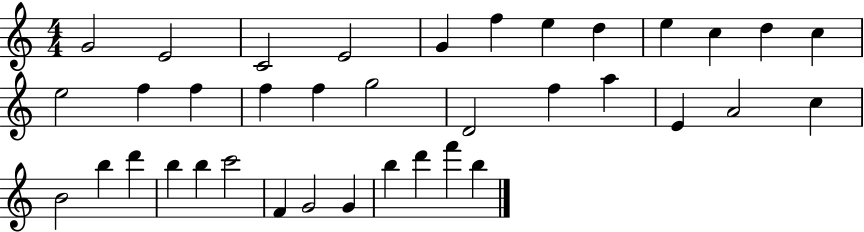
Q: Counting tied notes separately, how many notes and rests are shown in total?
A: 37